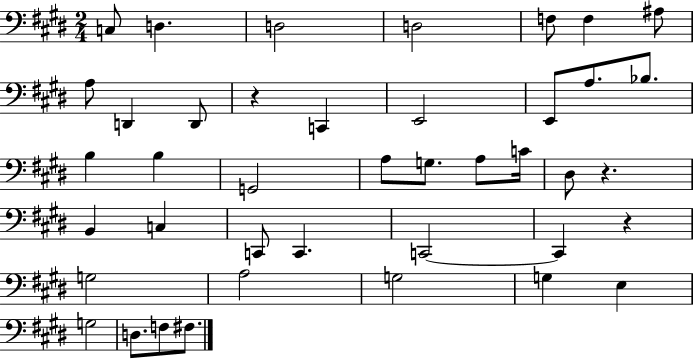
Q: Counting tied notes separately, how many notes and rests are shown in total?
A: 41